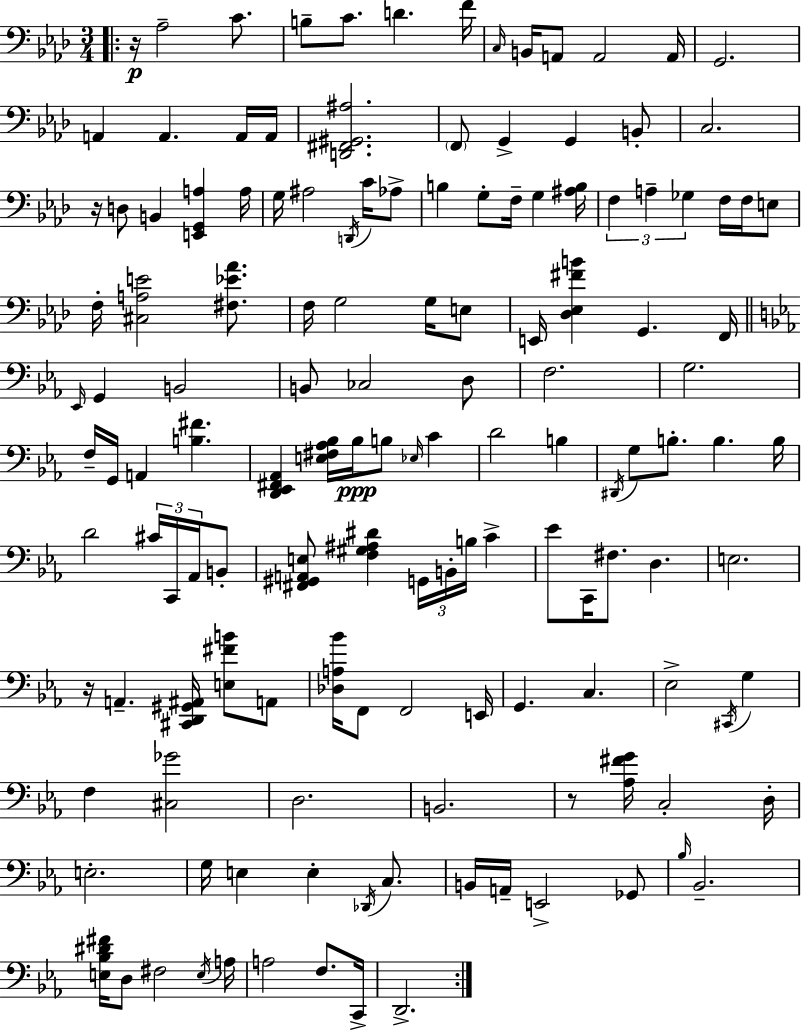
X:1
T:
M:3/4
L:1/8
K:Ab clef=bass
|: !p!z/2 !tenuto!A,4 C3/2 | !tenuto!=B, C3/2 =D3 F/2 | {C,/2} =B,,/2 =A,, =A,,4 =A,,/2 | G,,6 |
=A,,2 =A,,3 =A,,/2 =A,,/2 | [=D,,^F,,^G,,^A,]6 | F,, !accent!G,,2 G,,2 .=B,, | C,6 |
z/2 =D, =B,,2 [=E,,G,,=A,]2 =A,/2 | G,/2 ^A,4 {/=D,,/2} C/2 !accent!_A, | =B,2 .G, !tenuto!F,/2 G,2 [^A,=B,]/2 | (3F,2 !tenuto!=A,2 _G,2 F,/2 F,/2 =E, |
.F,/2 [^C,=A,=E]4 [^F,_E_A]3/2 | F,/2 G,4 G,/2 =E, | =E,,/2 [D,_E,^F=B]2 G,,3 =F,,/2 ||
K:Eb clef=bass
{E,,/2} G,,2 =B,,4 | =B,, _C,4 D, | F,6 | G,6 |
!tenuto!F,/2 G,,/2 =A,,2 [=B,^F]3 | [D,,E,,^F,,A,,]2 [=E,^F,A,B,]/2 !ppp!B,/2 =B, {_E,/2} C2 | D4 =B,2 | {/^D,,/2} G, .=B,3/2 =B,3 =B,/2 |
D4 (3^C/2 =C,,/2 A,,/2 .=B,, | [^F,,^G,,=A,,=E,] [=F,^G,^A,^D]2 (3=G,,/2 .=B,,/2 =B,/2 !accent!C2 | E C,,/2 ^F,3/2 D,3 | =E,6 |
z/2 !tenuto!=A,,3 [^C,,D,,^G,,^A,,]/2 [=E,^F=B] =A,, | [_D,=A,B]/2 F,, F,,4 =E,,/2 | G,,3 C,3 | !accent!E,4 {/^C,,/2} G,2 |
F,2 [^C,_G]4 | D,6 | =B,,6 | z [A,^FG]/2 .C,4 .D,/2 |
.=E,6 | G,/2 =E,2 .=E,2 {/_D,,/2} C,3/2 | =B,,/2 !tenuto!=A,,/2 !accent!=E,,4 _G,, | {B,/2} !tenuto!B,,6 |
[=E,B,^D^F]/2 =D, ^F,4 {/=E,/2} =A,/2 | =A,4 F,3/2 !accent!C,,/2 | !accent!D,,6 :|